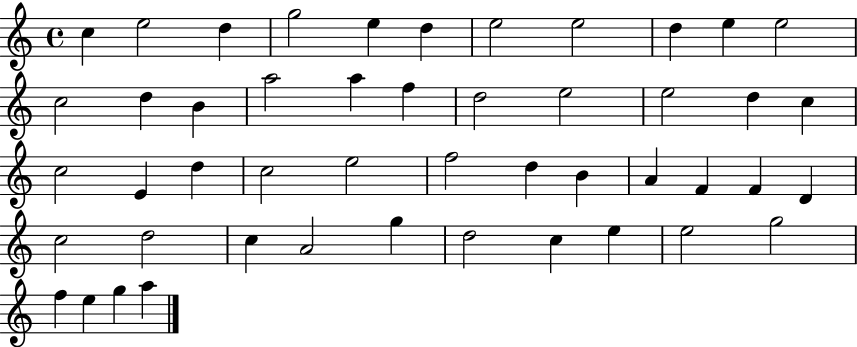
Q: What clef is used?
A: treble